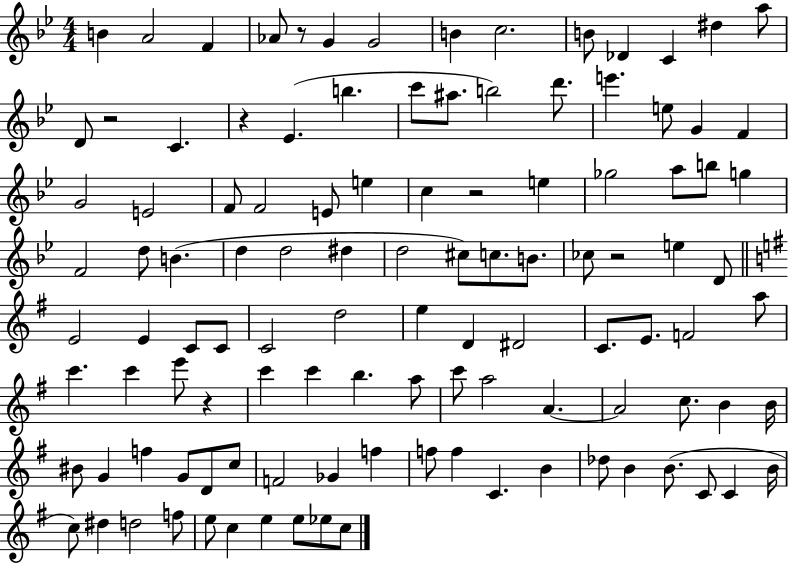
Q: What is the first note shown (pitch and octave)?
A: B4